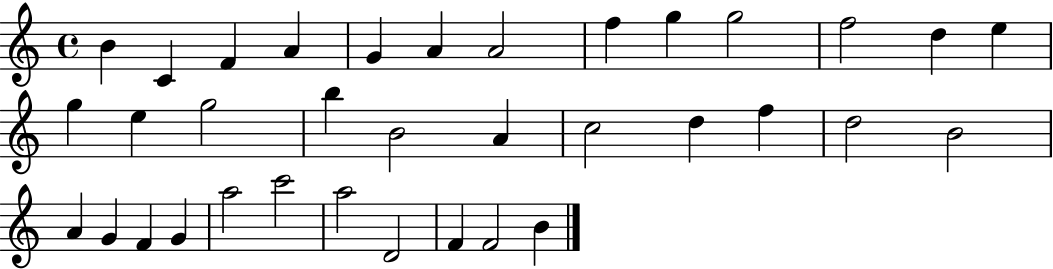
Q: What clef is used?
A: treble